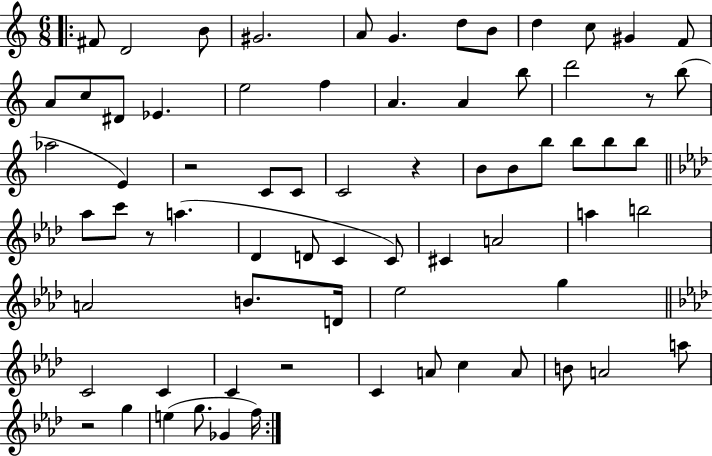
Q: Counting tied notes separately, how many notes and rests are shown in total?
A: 71